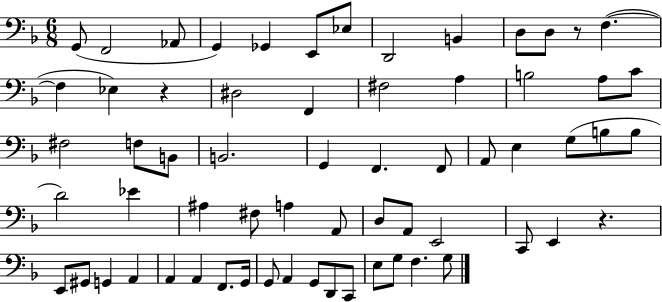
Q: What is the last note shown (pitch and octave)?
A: G3